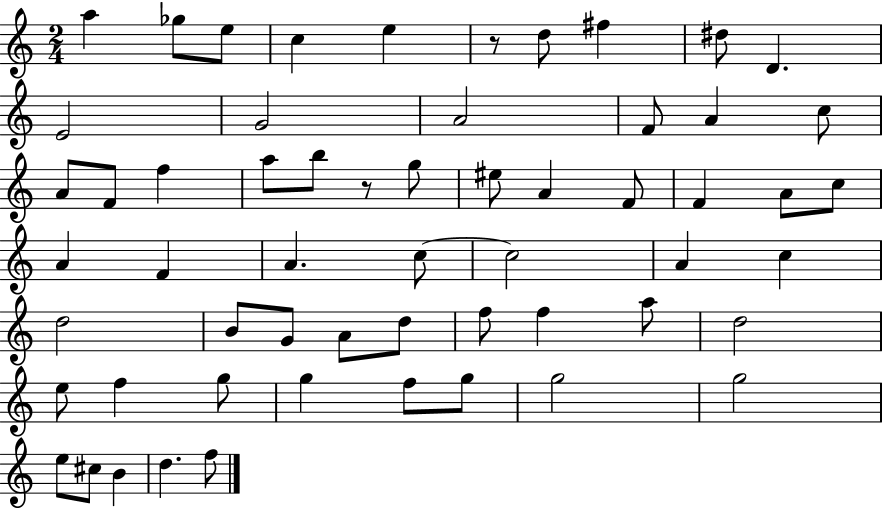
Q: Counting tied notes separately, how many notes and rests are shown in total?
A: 58